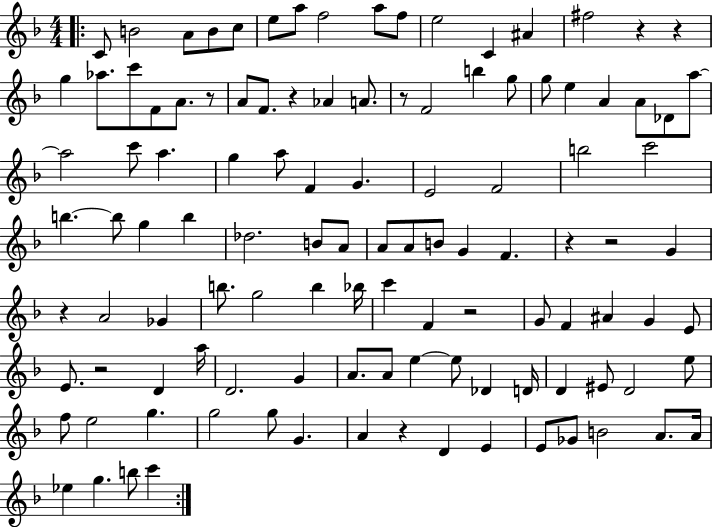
C4/e B4/h A4/e B4/e C5/e E5/e A5/e F5/h A5/e F5/e E5/h C4/q A#4/q F#5/h R/q R/q G5/q Ab5/e. C6/e F4/e A4/e. R/e A4/e F4/e. R/q Ab4/q A4/e. R/e F4/h B5/q G5/e G5/e E5/q A4/q A4/e Db4/e A5/e A5/h C6/e A5/q. G5/q A5/e F4/q G4/q. E4/h F4/h B5/h C6/h B5/q. B5/e G5/q B5/q Db5/h. B4/e A4/e A4/e A4/e B4/e G4/q F4/q. R/q R/h G4/q R/q A4/h Gb4/q B5/e. G5/h B5/q Bb5/s C6/q F4/q R/h G4/e F4/q A#4/q G4/q E4/e E4/e. R/h D4/q A5/s D4/h. G4/q A4/e. A4/e E5/q E5/e Db4/q D4/s D4/q E#4/e D4/h E5/e F5/e E5/h G5/q. G5/h G5/e G4/q. A4/q R/q D4/q E4/q E4/e Gb4/e B4/h A4/e. A4/s Eb5/q G5/q. B5/e C6/q